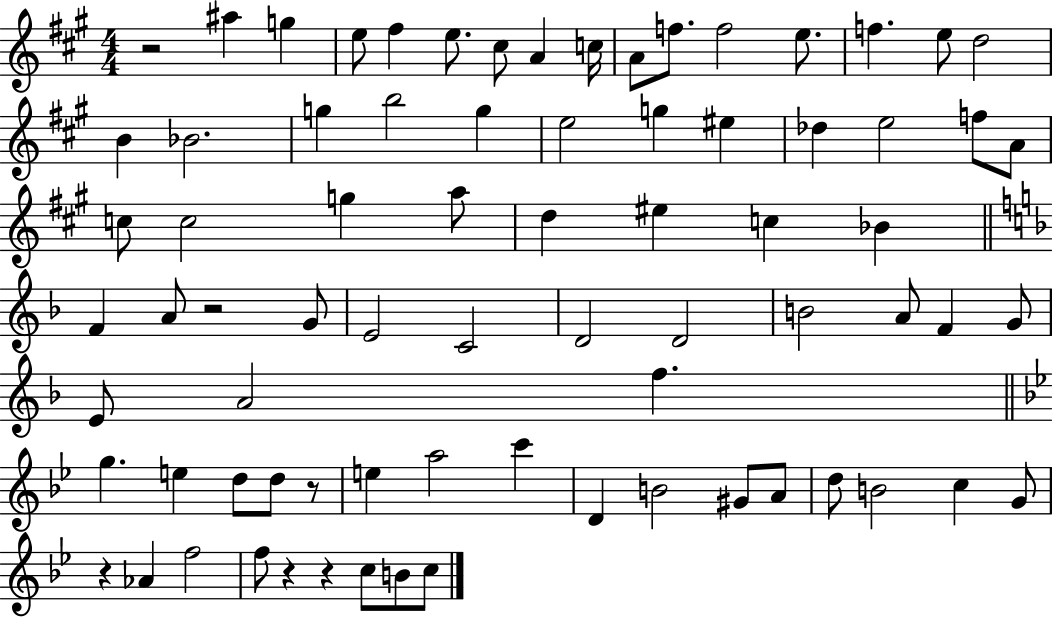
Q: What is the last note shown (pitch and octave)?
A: C5